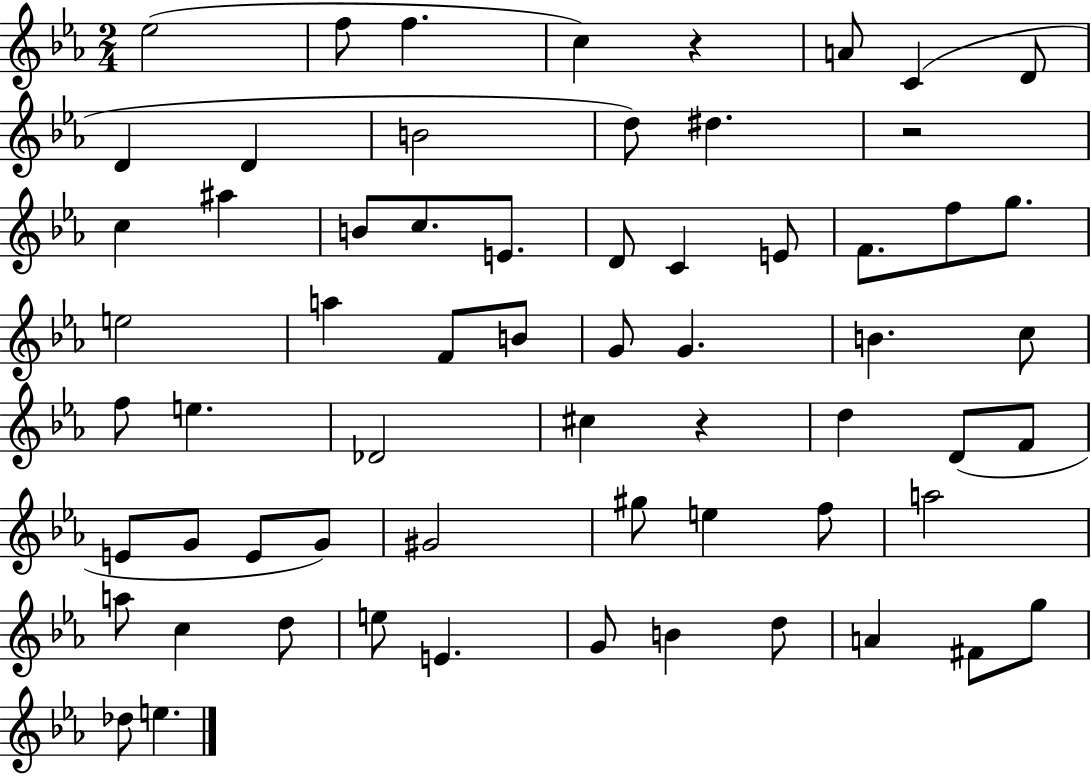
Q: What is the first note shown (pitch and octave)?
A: Eb5